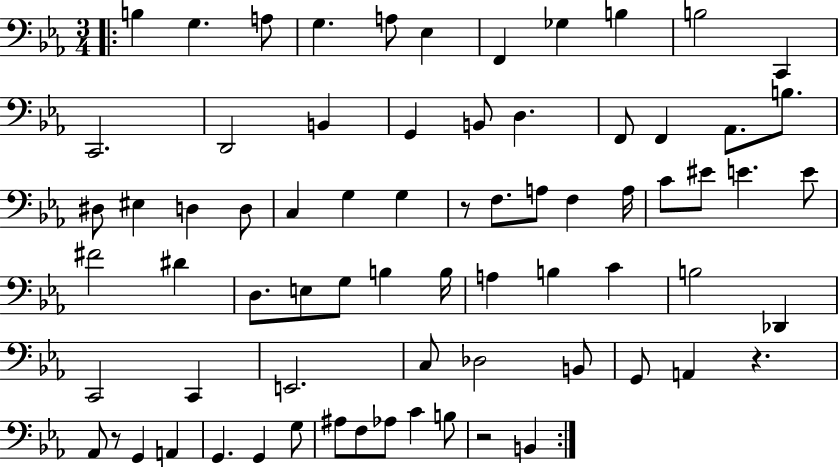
{
  \clef bass
  \numericTimeSignature
  \time 3/4
  \key ees \major
  \repeat volta 2 { \bar ".|:" b4 g4. a8 | g4. a8 ees4 | f,4 ges4 b4 | b2 c,4 | \break c,2. | d,2 b,4 | g,4 b,8 d4. | f,8 f,4 aes,8. b8. | \break dis8 eis4 d4 d8 | c4 g4 g4 | r8 f8. a8 f4 a16 | c'8 eis'8 e'4. e'8 | \break fis'2 dis'4 | d8. e8 g8 b4 b16 | a4 b4 c'4 | b2 des,4 | \break c,2 c,4 | e,2. | c8 des2 b,8 | g,8 a,4 r4. | \break aes,8 r8 g,4 a,4 | g,4. g,4 g8 | ais8 f8 aes8 c'4 b8 | r2 b,4 | \break }
}